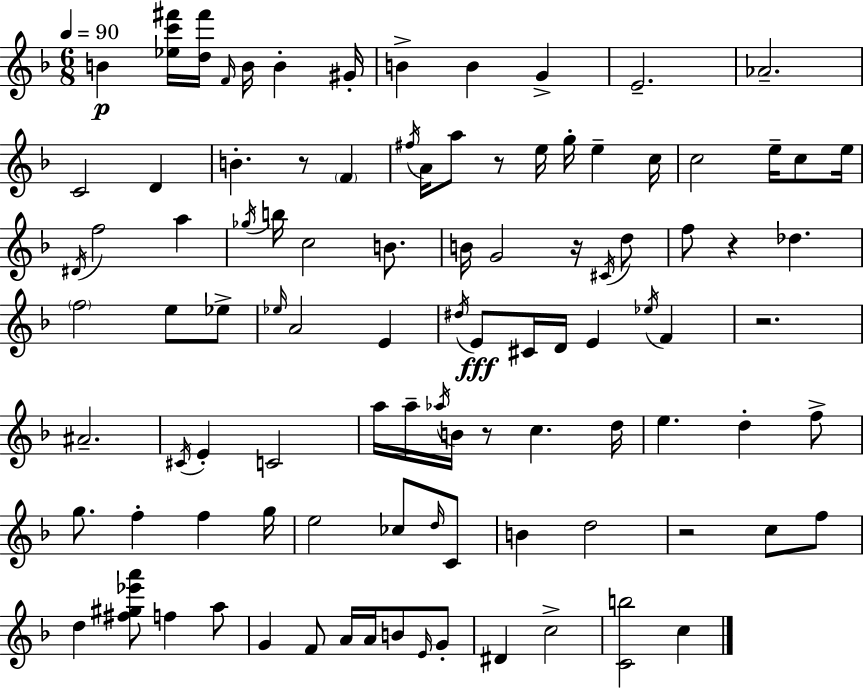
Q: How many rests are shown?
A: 7